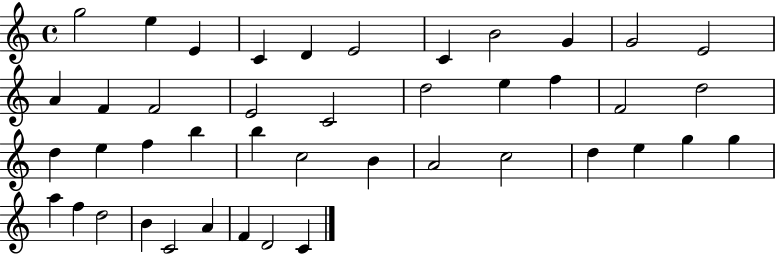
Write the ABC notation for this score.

X:1
T:
M:C
L:1/8
K:C
g4 e2 E2 | C2 D2 E4 | C2 B4 G2 | G4 E4 |
A2 F2 F4 | E4 C4 | d4 e2 f2 | F4 d4 |
d2 e2 f2 b2 | b2 c4 B2 | A4 c4 | d2 e2 g2 g2 |
a2 f2 d4 | B2 C4 A2 | F2 D4 C2 |]